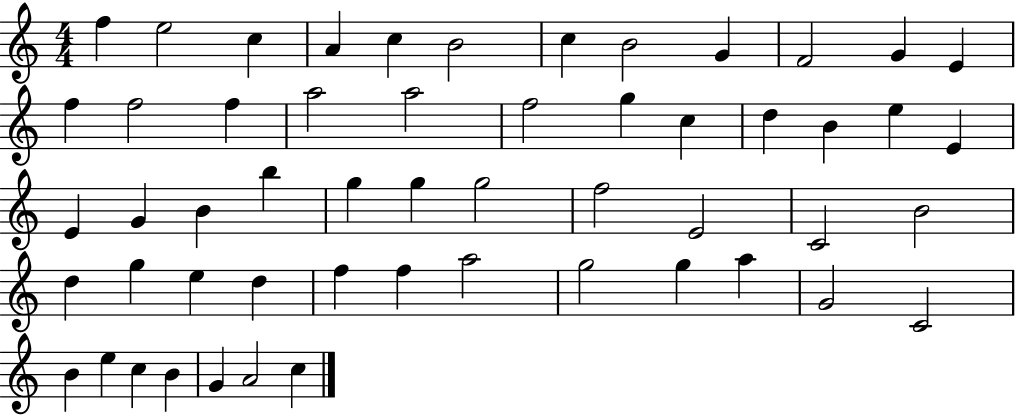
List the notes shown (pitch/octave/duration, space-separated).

F5/q E5/h C5/q A4/q C5/q B4/h C5/q B4/h G4/q F4/h G4/q E4/q F5/q F5/h F5/q A5/h A5/h F5/h G5/q C5/q D5/q B4/q E5/q E4/q E4/q G4/q B4/q B5/q G5/q G5/q G5/h F5/h E4/h C4/h B4/h D5/q G5/q E5/q D5/q F5/q F5/q A5/h G5/h G5/q A5/q G4/h C4/h B4/q E5/q C5/q B4/q G4/q A4/h C5/q